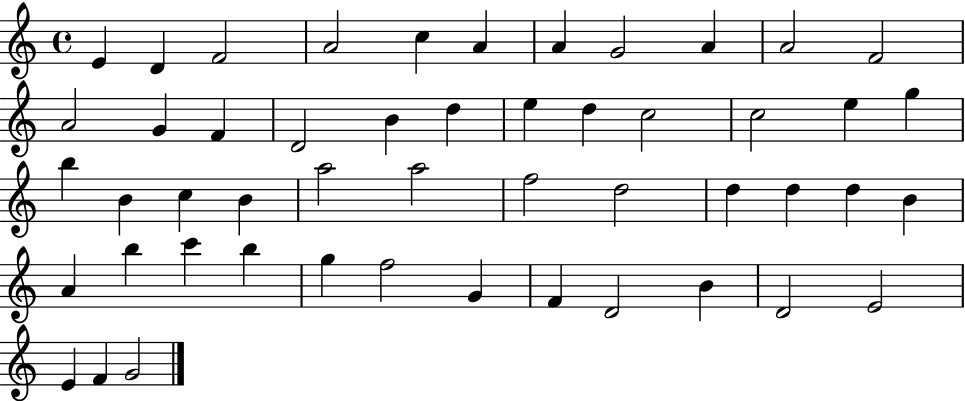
{
  \clef treble
  \time 4/4
  \defaultTimeSignature
  \key c \major
  e'4 d'4 f'2 | a'2 c''4 a'4 | a'4 g'2 a'4 | a'2 f'2 | \break a'2 g'4 f'4 | d'2 b'4 d''4 | e''4 d''4 c''2 | c''2 e''4 g''4 | \break b''4 b'4 c''4 b'4 | a''2 a''2 | f''2 d''2 | d''4 d''4 d''4 b'4 | \break a'4 b''4 c'''4 b''4 | g''4 f''2 g'4 | f'4 d'2 b'4 | d'2 e'2 | \break e'4 f'4 g'2 | \bar "|."
}